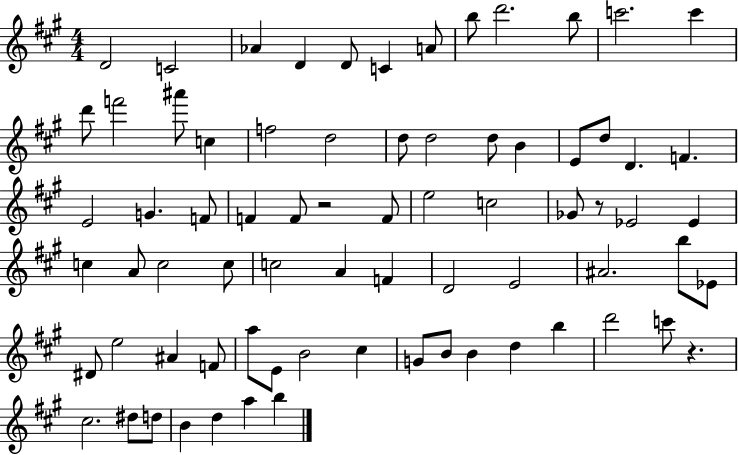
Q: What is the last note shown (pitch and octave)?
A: B5